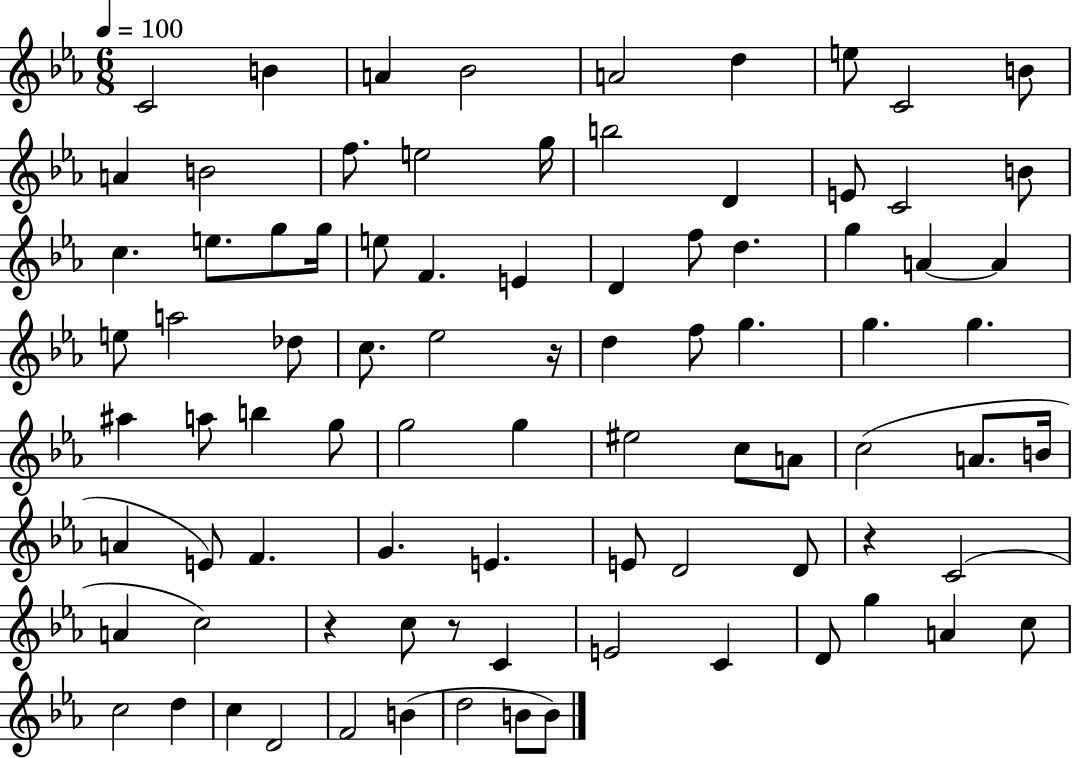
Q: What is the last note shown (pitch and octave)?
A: B4